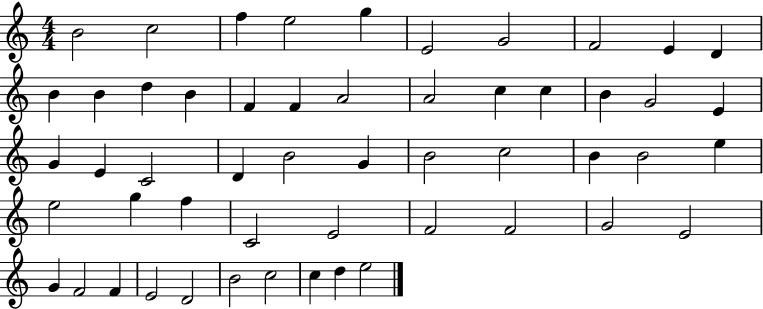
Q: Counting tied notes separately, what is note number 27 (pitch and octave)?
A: D4